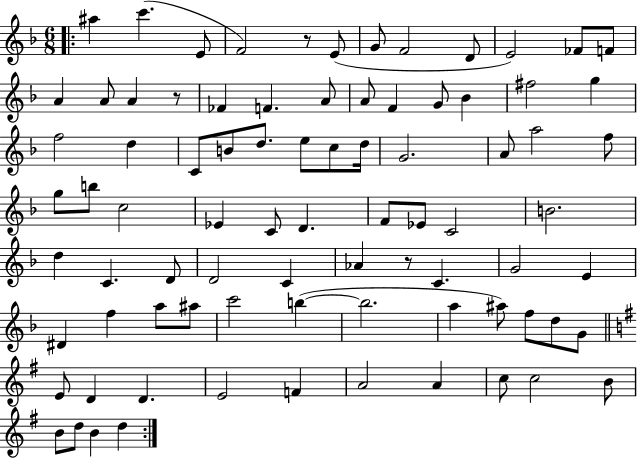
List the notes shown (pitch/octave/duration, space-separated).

A#5/q C6/q. E4/e F4/h R/e E4/e G4/e F4/h D4/e E4/h Fb4/e F4/e A4/q A4/e A4/q R/e Fb4/q F4/q. A4/e A4/e F4/q G4/e Bb4/q F#5/h G5/q F5/h D5/q C4/e B4/e D5/e. E5/e C5/e D5/s G4/h. A4/e A5/h F5/e G5/e B5/e C5/h Eb4/q C4/e D4/q. F4/e Eb4/e C4/h B4/h. D5/q C4/q. D4/e D4/h C4/q Ab4/q R/e C4/q. G4/h E4/q D#4/q F5/q A5/e A#5/e C6/h B5/q B5/h. A5/q A#5/e F5/e D5/e G4/e E4/e D4/q D4/q. E4/h F4/q A4/h A4/q C5/e C5/h B4/e B4/e D5/e B4/q D5/q